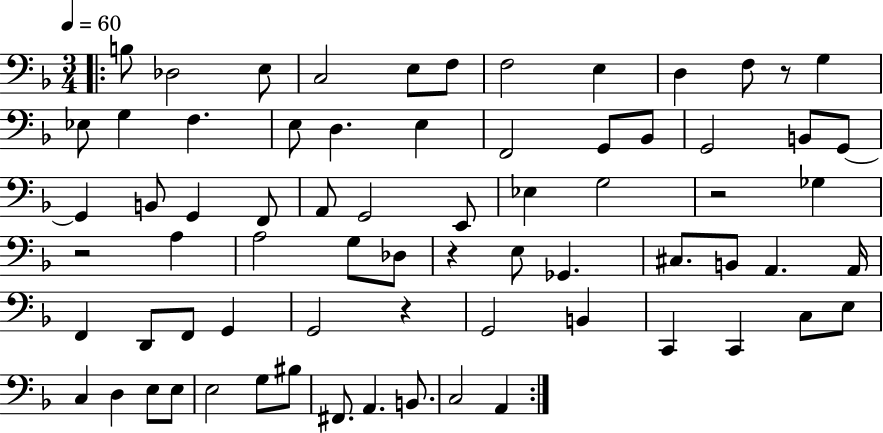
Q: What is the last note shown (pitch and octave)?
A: A2